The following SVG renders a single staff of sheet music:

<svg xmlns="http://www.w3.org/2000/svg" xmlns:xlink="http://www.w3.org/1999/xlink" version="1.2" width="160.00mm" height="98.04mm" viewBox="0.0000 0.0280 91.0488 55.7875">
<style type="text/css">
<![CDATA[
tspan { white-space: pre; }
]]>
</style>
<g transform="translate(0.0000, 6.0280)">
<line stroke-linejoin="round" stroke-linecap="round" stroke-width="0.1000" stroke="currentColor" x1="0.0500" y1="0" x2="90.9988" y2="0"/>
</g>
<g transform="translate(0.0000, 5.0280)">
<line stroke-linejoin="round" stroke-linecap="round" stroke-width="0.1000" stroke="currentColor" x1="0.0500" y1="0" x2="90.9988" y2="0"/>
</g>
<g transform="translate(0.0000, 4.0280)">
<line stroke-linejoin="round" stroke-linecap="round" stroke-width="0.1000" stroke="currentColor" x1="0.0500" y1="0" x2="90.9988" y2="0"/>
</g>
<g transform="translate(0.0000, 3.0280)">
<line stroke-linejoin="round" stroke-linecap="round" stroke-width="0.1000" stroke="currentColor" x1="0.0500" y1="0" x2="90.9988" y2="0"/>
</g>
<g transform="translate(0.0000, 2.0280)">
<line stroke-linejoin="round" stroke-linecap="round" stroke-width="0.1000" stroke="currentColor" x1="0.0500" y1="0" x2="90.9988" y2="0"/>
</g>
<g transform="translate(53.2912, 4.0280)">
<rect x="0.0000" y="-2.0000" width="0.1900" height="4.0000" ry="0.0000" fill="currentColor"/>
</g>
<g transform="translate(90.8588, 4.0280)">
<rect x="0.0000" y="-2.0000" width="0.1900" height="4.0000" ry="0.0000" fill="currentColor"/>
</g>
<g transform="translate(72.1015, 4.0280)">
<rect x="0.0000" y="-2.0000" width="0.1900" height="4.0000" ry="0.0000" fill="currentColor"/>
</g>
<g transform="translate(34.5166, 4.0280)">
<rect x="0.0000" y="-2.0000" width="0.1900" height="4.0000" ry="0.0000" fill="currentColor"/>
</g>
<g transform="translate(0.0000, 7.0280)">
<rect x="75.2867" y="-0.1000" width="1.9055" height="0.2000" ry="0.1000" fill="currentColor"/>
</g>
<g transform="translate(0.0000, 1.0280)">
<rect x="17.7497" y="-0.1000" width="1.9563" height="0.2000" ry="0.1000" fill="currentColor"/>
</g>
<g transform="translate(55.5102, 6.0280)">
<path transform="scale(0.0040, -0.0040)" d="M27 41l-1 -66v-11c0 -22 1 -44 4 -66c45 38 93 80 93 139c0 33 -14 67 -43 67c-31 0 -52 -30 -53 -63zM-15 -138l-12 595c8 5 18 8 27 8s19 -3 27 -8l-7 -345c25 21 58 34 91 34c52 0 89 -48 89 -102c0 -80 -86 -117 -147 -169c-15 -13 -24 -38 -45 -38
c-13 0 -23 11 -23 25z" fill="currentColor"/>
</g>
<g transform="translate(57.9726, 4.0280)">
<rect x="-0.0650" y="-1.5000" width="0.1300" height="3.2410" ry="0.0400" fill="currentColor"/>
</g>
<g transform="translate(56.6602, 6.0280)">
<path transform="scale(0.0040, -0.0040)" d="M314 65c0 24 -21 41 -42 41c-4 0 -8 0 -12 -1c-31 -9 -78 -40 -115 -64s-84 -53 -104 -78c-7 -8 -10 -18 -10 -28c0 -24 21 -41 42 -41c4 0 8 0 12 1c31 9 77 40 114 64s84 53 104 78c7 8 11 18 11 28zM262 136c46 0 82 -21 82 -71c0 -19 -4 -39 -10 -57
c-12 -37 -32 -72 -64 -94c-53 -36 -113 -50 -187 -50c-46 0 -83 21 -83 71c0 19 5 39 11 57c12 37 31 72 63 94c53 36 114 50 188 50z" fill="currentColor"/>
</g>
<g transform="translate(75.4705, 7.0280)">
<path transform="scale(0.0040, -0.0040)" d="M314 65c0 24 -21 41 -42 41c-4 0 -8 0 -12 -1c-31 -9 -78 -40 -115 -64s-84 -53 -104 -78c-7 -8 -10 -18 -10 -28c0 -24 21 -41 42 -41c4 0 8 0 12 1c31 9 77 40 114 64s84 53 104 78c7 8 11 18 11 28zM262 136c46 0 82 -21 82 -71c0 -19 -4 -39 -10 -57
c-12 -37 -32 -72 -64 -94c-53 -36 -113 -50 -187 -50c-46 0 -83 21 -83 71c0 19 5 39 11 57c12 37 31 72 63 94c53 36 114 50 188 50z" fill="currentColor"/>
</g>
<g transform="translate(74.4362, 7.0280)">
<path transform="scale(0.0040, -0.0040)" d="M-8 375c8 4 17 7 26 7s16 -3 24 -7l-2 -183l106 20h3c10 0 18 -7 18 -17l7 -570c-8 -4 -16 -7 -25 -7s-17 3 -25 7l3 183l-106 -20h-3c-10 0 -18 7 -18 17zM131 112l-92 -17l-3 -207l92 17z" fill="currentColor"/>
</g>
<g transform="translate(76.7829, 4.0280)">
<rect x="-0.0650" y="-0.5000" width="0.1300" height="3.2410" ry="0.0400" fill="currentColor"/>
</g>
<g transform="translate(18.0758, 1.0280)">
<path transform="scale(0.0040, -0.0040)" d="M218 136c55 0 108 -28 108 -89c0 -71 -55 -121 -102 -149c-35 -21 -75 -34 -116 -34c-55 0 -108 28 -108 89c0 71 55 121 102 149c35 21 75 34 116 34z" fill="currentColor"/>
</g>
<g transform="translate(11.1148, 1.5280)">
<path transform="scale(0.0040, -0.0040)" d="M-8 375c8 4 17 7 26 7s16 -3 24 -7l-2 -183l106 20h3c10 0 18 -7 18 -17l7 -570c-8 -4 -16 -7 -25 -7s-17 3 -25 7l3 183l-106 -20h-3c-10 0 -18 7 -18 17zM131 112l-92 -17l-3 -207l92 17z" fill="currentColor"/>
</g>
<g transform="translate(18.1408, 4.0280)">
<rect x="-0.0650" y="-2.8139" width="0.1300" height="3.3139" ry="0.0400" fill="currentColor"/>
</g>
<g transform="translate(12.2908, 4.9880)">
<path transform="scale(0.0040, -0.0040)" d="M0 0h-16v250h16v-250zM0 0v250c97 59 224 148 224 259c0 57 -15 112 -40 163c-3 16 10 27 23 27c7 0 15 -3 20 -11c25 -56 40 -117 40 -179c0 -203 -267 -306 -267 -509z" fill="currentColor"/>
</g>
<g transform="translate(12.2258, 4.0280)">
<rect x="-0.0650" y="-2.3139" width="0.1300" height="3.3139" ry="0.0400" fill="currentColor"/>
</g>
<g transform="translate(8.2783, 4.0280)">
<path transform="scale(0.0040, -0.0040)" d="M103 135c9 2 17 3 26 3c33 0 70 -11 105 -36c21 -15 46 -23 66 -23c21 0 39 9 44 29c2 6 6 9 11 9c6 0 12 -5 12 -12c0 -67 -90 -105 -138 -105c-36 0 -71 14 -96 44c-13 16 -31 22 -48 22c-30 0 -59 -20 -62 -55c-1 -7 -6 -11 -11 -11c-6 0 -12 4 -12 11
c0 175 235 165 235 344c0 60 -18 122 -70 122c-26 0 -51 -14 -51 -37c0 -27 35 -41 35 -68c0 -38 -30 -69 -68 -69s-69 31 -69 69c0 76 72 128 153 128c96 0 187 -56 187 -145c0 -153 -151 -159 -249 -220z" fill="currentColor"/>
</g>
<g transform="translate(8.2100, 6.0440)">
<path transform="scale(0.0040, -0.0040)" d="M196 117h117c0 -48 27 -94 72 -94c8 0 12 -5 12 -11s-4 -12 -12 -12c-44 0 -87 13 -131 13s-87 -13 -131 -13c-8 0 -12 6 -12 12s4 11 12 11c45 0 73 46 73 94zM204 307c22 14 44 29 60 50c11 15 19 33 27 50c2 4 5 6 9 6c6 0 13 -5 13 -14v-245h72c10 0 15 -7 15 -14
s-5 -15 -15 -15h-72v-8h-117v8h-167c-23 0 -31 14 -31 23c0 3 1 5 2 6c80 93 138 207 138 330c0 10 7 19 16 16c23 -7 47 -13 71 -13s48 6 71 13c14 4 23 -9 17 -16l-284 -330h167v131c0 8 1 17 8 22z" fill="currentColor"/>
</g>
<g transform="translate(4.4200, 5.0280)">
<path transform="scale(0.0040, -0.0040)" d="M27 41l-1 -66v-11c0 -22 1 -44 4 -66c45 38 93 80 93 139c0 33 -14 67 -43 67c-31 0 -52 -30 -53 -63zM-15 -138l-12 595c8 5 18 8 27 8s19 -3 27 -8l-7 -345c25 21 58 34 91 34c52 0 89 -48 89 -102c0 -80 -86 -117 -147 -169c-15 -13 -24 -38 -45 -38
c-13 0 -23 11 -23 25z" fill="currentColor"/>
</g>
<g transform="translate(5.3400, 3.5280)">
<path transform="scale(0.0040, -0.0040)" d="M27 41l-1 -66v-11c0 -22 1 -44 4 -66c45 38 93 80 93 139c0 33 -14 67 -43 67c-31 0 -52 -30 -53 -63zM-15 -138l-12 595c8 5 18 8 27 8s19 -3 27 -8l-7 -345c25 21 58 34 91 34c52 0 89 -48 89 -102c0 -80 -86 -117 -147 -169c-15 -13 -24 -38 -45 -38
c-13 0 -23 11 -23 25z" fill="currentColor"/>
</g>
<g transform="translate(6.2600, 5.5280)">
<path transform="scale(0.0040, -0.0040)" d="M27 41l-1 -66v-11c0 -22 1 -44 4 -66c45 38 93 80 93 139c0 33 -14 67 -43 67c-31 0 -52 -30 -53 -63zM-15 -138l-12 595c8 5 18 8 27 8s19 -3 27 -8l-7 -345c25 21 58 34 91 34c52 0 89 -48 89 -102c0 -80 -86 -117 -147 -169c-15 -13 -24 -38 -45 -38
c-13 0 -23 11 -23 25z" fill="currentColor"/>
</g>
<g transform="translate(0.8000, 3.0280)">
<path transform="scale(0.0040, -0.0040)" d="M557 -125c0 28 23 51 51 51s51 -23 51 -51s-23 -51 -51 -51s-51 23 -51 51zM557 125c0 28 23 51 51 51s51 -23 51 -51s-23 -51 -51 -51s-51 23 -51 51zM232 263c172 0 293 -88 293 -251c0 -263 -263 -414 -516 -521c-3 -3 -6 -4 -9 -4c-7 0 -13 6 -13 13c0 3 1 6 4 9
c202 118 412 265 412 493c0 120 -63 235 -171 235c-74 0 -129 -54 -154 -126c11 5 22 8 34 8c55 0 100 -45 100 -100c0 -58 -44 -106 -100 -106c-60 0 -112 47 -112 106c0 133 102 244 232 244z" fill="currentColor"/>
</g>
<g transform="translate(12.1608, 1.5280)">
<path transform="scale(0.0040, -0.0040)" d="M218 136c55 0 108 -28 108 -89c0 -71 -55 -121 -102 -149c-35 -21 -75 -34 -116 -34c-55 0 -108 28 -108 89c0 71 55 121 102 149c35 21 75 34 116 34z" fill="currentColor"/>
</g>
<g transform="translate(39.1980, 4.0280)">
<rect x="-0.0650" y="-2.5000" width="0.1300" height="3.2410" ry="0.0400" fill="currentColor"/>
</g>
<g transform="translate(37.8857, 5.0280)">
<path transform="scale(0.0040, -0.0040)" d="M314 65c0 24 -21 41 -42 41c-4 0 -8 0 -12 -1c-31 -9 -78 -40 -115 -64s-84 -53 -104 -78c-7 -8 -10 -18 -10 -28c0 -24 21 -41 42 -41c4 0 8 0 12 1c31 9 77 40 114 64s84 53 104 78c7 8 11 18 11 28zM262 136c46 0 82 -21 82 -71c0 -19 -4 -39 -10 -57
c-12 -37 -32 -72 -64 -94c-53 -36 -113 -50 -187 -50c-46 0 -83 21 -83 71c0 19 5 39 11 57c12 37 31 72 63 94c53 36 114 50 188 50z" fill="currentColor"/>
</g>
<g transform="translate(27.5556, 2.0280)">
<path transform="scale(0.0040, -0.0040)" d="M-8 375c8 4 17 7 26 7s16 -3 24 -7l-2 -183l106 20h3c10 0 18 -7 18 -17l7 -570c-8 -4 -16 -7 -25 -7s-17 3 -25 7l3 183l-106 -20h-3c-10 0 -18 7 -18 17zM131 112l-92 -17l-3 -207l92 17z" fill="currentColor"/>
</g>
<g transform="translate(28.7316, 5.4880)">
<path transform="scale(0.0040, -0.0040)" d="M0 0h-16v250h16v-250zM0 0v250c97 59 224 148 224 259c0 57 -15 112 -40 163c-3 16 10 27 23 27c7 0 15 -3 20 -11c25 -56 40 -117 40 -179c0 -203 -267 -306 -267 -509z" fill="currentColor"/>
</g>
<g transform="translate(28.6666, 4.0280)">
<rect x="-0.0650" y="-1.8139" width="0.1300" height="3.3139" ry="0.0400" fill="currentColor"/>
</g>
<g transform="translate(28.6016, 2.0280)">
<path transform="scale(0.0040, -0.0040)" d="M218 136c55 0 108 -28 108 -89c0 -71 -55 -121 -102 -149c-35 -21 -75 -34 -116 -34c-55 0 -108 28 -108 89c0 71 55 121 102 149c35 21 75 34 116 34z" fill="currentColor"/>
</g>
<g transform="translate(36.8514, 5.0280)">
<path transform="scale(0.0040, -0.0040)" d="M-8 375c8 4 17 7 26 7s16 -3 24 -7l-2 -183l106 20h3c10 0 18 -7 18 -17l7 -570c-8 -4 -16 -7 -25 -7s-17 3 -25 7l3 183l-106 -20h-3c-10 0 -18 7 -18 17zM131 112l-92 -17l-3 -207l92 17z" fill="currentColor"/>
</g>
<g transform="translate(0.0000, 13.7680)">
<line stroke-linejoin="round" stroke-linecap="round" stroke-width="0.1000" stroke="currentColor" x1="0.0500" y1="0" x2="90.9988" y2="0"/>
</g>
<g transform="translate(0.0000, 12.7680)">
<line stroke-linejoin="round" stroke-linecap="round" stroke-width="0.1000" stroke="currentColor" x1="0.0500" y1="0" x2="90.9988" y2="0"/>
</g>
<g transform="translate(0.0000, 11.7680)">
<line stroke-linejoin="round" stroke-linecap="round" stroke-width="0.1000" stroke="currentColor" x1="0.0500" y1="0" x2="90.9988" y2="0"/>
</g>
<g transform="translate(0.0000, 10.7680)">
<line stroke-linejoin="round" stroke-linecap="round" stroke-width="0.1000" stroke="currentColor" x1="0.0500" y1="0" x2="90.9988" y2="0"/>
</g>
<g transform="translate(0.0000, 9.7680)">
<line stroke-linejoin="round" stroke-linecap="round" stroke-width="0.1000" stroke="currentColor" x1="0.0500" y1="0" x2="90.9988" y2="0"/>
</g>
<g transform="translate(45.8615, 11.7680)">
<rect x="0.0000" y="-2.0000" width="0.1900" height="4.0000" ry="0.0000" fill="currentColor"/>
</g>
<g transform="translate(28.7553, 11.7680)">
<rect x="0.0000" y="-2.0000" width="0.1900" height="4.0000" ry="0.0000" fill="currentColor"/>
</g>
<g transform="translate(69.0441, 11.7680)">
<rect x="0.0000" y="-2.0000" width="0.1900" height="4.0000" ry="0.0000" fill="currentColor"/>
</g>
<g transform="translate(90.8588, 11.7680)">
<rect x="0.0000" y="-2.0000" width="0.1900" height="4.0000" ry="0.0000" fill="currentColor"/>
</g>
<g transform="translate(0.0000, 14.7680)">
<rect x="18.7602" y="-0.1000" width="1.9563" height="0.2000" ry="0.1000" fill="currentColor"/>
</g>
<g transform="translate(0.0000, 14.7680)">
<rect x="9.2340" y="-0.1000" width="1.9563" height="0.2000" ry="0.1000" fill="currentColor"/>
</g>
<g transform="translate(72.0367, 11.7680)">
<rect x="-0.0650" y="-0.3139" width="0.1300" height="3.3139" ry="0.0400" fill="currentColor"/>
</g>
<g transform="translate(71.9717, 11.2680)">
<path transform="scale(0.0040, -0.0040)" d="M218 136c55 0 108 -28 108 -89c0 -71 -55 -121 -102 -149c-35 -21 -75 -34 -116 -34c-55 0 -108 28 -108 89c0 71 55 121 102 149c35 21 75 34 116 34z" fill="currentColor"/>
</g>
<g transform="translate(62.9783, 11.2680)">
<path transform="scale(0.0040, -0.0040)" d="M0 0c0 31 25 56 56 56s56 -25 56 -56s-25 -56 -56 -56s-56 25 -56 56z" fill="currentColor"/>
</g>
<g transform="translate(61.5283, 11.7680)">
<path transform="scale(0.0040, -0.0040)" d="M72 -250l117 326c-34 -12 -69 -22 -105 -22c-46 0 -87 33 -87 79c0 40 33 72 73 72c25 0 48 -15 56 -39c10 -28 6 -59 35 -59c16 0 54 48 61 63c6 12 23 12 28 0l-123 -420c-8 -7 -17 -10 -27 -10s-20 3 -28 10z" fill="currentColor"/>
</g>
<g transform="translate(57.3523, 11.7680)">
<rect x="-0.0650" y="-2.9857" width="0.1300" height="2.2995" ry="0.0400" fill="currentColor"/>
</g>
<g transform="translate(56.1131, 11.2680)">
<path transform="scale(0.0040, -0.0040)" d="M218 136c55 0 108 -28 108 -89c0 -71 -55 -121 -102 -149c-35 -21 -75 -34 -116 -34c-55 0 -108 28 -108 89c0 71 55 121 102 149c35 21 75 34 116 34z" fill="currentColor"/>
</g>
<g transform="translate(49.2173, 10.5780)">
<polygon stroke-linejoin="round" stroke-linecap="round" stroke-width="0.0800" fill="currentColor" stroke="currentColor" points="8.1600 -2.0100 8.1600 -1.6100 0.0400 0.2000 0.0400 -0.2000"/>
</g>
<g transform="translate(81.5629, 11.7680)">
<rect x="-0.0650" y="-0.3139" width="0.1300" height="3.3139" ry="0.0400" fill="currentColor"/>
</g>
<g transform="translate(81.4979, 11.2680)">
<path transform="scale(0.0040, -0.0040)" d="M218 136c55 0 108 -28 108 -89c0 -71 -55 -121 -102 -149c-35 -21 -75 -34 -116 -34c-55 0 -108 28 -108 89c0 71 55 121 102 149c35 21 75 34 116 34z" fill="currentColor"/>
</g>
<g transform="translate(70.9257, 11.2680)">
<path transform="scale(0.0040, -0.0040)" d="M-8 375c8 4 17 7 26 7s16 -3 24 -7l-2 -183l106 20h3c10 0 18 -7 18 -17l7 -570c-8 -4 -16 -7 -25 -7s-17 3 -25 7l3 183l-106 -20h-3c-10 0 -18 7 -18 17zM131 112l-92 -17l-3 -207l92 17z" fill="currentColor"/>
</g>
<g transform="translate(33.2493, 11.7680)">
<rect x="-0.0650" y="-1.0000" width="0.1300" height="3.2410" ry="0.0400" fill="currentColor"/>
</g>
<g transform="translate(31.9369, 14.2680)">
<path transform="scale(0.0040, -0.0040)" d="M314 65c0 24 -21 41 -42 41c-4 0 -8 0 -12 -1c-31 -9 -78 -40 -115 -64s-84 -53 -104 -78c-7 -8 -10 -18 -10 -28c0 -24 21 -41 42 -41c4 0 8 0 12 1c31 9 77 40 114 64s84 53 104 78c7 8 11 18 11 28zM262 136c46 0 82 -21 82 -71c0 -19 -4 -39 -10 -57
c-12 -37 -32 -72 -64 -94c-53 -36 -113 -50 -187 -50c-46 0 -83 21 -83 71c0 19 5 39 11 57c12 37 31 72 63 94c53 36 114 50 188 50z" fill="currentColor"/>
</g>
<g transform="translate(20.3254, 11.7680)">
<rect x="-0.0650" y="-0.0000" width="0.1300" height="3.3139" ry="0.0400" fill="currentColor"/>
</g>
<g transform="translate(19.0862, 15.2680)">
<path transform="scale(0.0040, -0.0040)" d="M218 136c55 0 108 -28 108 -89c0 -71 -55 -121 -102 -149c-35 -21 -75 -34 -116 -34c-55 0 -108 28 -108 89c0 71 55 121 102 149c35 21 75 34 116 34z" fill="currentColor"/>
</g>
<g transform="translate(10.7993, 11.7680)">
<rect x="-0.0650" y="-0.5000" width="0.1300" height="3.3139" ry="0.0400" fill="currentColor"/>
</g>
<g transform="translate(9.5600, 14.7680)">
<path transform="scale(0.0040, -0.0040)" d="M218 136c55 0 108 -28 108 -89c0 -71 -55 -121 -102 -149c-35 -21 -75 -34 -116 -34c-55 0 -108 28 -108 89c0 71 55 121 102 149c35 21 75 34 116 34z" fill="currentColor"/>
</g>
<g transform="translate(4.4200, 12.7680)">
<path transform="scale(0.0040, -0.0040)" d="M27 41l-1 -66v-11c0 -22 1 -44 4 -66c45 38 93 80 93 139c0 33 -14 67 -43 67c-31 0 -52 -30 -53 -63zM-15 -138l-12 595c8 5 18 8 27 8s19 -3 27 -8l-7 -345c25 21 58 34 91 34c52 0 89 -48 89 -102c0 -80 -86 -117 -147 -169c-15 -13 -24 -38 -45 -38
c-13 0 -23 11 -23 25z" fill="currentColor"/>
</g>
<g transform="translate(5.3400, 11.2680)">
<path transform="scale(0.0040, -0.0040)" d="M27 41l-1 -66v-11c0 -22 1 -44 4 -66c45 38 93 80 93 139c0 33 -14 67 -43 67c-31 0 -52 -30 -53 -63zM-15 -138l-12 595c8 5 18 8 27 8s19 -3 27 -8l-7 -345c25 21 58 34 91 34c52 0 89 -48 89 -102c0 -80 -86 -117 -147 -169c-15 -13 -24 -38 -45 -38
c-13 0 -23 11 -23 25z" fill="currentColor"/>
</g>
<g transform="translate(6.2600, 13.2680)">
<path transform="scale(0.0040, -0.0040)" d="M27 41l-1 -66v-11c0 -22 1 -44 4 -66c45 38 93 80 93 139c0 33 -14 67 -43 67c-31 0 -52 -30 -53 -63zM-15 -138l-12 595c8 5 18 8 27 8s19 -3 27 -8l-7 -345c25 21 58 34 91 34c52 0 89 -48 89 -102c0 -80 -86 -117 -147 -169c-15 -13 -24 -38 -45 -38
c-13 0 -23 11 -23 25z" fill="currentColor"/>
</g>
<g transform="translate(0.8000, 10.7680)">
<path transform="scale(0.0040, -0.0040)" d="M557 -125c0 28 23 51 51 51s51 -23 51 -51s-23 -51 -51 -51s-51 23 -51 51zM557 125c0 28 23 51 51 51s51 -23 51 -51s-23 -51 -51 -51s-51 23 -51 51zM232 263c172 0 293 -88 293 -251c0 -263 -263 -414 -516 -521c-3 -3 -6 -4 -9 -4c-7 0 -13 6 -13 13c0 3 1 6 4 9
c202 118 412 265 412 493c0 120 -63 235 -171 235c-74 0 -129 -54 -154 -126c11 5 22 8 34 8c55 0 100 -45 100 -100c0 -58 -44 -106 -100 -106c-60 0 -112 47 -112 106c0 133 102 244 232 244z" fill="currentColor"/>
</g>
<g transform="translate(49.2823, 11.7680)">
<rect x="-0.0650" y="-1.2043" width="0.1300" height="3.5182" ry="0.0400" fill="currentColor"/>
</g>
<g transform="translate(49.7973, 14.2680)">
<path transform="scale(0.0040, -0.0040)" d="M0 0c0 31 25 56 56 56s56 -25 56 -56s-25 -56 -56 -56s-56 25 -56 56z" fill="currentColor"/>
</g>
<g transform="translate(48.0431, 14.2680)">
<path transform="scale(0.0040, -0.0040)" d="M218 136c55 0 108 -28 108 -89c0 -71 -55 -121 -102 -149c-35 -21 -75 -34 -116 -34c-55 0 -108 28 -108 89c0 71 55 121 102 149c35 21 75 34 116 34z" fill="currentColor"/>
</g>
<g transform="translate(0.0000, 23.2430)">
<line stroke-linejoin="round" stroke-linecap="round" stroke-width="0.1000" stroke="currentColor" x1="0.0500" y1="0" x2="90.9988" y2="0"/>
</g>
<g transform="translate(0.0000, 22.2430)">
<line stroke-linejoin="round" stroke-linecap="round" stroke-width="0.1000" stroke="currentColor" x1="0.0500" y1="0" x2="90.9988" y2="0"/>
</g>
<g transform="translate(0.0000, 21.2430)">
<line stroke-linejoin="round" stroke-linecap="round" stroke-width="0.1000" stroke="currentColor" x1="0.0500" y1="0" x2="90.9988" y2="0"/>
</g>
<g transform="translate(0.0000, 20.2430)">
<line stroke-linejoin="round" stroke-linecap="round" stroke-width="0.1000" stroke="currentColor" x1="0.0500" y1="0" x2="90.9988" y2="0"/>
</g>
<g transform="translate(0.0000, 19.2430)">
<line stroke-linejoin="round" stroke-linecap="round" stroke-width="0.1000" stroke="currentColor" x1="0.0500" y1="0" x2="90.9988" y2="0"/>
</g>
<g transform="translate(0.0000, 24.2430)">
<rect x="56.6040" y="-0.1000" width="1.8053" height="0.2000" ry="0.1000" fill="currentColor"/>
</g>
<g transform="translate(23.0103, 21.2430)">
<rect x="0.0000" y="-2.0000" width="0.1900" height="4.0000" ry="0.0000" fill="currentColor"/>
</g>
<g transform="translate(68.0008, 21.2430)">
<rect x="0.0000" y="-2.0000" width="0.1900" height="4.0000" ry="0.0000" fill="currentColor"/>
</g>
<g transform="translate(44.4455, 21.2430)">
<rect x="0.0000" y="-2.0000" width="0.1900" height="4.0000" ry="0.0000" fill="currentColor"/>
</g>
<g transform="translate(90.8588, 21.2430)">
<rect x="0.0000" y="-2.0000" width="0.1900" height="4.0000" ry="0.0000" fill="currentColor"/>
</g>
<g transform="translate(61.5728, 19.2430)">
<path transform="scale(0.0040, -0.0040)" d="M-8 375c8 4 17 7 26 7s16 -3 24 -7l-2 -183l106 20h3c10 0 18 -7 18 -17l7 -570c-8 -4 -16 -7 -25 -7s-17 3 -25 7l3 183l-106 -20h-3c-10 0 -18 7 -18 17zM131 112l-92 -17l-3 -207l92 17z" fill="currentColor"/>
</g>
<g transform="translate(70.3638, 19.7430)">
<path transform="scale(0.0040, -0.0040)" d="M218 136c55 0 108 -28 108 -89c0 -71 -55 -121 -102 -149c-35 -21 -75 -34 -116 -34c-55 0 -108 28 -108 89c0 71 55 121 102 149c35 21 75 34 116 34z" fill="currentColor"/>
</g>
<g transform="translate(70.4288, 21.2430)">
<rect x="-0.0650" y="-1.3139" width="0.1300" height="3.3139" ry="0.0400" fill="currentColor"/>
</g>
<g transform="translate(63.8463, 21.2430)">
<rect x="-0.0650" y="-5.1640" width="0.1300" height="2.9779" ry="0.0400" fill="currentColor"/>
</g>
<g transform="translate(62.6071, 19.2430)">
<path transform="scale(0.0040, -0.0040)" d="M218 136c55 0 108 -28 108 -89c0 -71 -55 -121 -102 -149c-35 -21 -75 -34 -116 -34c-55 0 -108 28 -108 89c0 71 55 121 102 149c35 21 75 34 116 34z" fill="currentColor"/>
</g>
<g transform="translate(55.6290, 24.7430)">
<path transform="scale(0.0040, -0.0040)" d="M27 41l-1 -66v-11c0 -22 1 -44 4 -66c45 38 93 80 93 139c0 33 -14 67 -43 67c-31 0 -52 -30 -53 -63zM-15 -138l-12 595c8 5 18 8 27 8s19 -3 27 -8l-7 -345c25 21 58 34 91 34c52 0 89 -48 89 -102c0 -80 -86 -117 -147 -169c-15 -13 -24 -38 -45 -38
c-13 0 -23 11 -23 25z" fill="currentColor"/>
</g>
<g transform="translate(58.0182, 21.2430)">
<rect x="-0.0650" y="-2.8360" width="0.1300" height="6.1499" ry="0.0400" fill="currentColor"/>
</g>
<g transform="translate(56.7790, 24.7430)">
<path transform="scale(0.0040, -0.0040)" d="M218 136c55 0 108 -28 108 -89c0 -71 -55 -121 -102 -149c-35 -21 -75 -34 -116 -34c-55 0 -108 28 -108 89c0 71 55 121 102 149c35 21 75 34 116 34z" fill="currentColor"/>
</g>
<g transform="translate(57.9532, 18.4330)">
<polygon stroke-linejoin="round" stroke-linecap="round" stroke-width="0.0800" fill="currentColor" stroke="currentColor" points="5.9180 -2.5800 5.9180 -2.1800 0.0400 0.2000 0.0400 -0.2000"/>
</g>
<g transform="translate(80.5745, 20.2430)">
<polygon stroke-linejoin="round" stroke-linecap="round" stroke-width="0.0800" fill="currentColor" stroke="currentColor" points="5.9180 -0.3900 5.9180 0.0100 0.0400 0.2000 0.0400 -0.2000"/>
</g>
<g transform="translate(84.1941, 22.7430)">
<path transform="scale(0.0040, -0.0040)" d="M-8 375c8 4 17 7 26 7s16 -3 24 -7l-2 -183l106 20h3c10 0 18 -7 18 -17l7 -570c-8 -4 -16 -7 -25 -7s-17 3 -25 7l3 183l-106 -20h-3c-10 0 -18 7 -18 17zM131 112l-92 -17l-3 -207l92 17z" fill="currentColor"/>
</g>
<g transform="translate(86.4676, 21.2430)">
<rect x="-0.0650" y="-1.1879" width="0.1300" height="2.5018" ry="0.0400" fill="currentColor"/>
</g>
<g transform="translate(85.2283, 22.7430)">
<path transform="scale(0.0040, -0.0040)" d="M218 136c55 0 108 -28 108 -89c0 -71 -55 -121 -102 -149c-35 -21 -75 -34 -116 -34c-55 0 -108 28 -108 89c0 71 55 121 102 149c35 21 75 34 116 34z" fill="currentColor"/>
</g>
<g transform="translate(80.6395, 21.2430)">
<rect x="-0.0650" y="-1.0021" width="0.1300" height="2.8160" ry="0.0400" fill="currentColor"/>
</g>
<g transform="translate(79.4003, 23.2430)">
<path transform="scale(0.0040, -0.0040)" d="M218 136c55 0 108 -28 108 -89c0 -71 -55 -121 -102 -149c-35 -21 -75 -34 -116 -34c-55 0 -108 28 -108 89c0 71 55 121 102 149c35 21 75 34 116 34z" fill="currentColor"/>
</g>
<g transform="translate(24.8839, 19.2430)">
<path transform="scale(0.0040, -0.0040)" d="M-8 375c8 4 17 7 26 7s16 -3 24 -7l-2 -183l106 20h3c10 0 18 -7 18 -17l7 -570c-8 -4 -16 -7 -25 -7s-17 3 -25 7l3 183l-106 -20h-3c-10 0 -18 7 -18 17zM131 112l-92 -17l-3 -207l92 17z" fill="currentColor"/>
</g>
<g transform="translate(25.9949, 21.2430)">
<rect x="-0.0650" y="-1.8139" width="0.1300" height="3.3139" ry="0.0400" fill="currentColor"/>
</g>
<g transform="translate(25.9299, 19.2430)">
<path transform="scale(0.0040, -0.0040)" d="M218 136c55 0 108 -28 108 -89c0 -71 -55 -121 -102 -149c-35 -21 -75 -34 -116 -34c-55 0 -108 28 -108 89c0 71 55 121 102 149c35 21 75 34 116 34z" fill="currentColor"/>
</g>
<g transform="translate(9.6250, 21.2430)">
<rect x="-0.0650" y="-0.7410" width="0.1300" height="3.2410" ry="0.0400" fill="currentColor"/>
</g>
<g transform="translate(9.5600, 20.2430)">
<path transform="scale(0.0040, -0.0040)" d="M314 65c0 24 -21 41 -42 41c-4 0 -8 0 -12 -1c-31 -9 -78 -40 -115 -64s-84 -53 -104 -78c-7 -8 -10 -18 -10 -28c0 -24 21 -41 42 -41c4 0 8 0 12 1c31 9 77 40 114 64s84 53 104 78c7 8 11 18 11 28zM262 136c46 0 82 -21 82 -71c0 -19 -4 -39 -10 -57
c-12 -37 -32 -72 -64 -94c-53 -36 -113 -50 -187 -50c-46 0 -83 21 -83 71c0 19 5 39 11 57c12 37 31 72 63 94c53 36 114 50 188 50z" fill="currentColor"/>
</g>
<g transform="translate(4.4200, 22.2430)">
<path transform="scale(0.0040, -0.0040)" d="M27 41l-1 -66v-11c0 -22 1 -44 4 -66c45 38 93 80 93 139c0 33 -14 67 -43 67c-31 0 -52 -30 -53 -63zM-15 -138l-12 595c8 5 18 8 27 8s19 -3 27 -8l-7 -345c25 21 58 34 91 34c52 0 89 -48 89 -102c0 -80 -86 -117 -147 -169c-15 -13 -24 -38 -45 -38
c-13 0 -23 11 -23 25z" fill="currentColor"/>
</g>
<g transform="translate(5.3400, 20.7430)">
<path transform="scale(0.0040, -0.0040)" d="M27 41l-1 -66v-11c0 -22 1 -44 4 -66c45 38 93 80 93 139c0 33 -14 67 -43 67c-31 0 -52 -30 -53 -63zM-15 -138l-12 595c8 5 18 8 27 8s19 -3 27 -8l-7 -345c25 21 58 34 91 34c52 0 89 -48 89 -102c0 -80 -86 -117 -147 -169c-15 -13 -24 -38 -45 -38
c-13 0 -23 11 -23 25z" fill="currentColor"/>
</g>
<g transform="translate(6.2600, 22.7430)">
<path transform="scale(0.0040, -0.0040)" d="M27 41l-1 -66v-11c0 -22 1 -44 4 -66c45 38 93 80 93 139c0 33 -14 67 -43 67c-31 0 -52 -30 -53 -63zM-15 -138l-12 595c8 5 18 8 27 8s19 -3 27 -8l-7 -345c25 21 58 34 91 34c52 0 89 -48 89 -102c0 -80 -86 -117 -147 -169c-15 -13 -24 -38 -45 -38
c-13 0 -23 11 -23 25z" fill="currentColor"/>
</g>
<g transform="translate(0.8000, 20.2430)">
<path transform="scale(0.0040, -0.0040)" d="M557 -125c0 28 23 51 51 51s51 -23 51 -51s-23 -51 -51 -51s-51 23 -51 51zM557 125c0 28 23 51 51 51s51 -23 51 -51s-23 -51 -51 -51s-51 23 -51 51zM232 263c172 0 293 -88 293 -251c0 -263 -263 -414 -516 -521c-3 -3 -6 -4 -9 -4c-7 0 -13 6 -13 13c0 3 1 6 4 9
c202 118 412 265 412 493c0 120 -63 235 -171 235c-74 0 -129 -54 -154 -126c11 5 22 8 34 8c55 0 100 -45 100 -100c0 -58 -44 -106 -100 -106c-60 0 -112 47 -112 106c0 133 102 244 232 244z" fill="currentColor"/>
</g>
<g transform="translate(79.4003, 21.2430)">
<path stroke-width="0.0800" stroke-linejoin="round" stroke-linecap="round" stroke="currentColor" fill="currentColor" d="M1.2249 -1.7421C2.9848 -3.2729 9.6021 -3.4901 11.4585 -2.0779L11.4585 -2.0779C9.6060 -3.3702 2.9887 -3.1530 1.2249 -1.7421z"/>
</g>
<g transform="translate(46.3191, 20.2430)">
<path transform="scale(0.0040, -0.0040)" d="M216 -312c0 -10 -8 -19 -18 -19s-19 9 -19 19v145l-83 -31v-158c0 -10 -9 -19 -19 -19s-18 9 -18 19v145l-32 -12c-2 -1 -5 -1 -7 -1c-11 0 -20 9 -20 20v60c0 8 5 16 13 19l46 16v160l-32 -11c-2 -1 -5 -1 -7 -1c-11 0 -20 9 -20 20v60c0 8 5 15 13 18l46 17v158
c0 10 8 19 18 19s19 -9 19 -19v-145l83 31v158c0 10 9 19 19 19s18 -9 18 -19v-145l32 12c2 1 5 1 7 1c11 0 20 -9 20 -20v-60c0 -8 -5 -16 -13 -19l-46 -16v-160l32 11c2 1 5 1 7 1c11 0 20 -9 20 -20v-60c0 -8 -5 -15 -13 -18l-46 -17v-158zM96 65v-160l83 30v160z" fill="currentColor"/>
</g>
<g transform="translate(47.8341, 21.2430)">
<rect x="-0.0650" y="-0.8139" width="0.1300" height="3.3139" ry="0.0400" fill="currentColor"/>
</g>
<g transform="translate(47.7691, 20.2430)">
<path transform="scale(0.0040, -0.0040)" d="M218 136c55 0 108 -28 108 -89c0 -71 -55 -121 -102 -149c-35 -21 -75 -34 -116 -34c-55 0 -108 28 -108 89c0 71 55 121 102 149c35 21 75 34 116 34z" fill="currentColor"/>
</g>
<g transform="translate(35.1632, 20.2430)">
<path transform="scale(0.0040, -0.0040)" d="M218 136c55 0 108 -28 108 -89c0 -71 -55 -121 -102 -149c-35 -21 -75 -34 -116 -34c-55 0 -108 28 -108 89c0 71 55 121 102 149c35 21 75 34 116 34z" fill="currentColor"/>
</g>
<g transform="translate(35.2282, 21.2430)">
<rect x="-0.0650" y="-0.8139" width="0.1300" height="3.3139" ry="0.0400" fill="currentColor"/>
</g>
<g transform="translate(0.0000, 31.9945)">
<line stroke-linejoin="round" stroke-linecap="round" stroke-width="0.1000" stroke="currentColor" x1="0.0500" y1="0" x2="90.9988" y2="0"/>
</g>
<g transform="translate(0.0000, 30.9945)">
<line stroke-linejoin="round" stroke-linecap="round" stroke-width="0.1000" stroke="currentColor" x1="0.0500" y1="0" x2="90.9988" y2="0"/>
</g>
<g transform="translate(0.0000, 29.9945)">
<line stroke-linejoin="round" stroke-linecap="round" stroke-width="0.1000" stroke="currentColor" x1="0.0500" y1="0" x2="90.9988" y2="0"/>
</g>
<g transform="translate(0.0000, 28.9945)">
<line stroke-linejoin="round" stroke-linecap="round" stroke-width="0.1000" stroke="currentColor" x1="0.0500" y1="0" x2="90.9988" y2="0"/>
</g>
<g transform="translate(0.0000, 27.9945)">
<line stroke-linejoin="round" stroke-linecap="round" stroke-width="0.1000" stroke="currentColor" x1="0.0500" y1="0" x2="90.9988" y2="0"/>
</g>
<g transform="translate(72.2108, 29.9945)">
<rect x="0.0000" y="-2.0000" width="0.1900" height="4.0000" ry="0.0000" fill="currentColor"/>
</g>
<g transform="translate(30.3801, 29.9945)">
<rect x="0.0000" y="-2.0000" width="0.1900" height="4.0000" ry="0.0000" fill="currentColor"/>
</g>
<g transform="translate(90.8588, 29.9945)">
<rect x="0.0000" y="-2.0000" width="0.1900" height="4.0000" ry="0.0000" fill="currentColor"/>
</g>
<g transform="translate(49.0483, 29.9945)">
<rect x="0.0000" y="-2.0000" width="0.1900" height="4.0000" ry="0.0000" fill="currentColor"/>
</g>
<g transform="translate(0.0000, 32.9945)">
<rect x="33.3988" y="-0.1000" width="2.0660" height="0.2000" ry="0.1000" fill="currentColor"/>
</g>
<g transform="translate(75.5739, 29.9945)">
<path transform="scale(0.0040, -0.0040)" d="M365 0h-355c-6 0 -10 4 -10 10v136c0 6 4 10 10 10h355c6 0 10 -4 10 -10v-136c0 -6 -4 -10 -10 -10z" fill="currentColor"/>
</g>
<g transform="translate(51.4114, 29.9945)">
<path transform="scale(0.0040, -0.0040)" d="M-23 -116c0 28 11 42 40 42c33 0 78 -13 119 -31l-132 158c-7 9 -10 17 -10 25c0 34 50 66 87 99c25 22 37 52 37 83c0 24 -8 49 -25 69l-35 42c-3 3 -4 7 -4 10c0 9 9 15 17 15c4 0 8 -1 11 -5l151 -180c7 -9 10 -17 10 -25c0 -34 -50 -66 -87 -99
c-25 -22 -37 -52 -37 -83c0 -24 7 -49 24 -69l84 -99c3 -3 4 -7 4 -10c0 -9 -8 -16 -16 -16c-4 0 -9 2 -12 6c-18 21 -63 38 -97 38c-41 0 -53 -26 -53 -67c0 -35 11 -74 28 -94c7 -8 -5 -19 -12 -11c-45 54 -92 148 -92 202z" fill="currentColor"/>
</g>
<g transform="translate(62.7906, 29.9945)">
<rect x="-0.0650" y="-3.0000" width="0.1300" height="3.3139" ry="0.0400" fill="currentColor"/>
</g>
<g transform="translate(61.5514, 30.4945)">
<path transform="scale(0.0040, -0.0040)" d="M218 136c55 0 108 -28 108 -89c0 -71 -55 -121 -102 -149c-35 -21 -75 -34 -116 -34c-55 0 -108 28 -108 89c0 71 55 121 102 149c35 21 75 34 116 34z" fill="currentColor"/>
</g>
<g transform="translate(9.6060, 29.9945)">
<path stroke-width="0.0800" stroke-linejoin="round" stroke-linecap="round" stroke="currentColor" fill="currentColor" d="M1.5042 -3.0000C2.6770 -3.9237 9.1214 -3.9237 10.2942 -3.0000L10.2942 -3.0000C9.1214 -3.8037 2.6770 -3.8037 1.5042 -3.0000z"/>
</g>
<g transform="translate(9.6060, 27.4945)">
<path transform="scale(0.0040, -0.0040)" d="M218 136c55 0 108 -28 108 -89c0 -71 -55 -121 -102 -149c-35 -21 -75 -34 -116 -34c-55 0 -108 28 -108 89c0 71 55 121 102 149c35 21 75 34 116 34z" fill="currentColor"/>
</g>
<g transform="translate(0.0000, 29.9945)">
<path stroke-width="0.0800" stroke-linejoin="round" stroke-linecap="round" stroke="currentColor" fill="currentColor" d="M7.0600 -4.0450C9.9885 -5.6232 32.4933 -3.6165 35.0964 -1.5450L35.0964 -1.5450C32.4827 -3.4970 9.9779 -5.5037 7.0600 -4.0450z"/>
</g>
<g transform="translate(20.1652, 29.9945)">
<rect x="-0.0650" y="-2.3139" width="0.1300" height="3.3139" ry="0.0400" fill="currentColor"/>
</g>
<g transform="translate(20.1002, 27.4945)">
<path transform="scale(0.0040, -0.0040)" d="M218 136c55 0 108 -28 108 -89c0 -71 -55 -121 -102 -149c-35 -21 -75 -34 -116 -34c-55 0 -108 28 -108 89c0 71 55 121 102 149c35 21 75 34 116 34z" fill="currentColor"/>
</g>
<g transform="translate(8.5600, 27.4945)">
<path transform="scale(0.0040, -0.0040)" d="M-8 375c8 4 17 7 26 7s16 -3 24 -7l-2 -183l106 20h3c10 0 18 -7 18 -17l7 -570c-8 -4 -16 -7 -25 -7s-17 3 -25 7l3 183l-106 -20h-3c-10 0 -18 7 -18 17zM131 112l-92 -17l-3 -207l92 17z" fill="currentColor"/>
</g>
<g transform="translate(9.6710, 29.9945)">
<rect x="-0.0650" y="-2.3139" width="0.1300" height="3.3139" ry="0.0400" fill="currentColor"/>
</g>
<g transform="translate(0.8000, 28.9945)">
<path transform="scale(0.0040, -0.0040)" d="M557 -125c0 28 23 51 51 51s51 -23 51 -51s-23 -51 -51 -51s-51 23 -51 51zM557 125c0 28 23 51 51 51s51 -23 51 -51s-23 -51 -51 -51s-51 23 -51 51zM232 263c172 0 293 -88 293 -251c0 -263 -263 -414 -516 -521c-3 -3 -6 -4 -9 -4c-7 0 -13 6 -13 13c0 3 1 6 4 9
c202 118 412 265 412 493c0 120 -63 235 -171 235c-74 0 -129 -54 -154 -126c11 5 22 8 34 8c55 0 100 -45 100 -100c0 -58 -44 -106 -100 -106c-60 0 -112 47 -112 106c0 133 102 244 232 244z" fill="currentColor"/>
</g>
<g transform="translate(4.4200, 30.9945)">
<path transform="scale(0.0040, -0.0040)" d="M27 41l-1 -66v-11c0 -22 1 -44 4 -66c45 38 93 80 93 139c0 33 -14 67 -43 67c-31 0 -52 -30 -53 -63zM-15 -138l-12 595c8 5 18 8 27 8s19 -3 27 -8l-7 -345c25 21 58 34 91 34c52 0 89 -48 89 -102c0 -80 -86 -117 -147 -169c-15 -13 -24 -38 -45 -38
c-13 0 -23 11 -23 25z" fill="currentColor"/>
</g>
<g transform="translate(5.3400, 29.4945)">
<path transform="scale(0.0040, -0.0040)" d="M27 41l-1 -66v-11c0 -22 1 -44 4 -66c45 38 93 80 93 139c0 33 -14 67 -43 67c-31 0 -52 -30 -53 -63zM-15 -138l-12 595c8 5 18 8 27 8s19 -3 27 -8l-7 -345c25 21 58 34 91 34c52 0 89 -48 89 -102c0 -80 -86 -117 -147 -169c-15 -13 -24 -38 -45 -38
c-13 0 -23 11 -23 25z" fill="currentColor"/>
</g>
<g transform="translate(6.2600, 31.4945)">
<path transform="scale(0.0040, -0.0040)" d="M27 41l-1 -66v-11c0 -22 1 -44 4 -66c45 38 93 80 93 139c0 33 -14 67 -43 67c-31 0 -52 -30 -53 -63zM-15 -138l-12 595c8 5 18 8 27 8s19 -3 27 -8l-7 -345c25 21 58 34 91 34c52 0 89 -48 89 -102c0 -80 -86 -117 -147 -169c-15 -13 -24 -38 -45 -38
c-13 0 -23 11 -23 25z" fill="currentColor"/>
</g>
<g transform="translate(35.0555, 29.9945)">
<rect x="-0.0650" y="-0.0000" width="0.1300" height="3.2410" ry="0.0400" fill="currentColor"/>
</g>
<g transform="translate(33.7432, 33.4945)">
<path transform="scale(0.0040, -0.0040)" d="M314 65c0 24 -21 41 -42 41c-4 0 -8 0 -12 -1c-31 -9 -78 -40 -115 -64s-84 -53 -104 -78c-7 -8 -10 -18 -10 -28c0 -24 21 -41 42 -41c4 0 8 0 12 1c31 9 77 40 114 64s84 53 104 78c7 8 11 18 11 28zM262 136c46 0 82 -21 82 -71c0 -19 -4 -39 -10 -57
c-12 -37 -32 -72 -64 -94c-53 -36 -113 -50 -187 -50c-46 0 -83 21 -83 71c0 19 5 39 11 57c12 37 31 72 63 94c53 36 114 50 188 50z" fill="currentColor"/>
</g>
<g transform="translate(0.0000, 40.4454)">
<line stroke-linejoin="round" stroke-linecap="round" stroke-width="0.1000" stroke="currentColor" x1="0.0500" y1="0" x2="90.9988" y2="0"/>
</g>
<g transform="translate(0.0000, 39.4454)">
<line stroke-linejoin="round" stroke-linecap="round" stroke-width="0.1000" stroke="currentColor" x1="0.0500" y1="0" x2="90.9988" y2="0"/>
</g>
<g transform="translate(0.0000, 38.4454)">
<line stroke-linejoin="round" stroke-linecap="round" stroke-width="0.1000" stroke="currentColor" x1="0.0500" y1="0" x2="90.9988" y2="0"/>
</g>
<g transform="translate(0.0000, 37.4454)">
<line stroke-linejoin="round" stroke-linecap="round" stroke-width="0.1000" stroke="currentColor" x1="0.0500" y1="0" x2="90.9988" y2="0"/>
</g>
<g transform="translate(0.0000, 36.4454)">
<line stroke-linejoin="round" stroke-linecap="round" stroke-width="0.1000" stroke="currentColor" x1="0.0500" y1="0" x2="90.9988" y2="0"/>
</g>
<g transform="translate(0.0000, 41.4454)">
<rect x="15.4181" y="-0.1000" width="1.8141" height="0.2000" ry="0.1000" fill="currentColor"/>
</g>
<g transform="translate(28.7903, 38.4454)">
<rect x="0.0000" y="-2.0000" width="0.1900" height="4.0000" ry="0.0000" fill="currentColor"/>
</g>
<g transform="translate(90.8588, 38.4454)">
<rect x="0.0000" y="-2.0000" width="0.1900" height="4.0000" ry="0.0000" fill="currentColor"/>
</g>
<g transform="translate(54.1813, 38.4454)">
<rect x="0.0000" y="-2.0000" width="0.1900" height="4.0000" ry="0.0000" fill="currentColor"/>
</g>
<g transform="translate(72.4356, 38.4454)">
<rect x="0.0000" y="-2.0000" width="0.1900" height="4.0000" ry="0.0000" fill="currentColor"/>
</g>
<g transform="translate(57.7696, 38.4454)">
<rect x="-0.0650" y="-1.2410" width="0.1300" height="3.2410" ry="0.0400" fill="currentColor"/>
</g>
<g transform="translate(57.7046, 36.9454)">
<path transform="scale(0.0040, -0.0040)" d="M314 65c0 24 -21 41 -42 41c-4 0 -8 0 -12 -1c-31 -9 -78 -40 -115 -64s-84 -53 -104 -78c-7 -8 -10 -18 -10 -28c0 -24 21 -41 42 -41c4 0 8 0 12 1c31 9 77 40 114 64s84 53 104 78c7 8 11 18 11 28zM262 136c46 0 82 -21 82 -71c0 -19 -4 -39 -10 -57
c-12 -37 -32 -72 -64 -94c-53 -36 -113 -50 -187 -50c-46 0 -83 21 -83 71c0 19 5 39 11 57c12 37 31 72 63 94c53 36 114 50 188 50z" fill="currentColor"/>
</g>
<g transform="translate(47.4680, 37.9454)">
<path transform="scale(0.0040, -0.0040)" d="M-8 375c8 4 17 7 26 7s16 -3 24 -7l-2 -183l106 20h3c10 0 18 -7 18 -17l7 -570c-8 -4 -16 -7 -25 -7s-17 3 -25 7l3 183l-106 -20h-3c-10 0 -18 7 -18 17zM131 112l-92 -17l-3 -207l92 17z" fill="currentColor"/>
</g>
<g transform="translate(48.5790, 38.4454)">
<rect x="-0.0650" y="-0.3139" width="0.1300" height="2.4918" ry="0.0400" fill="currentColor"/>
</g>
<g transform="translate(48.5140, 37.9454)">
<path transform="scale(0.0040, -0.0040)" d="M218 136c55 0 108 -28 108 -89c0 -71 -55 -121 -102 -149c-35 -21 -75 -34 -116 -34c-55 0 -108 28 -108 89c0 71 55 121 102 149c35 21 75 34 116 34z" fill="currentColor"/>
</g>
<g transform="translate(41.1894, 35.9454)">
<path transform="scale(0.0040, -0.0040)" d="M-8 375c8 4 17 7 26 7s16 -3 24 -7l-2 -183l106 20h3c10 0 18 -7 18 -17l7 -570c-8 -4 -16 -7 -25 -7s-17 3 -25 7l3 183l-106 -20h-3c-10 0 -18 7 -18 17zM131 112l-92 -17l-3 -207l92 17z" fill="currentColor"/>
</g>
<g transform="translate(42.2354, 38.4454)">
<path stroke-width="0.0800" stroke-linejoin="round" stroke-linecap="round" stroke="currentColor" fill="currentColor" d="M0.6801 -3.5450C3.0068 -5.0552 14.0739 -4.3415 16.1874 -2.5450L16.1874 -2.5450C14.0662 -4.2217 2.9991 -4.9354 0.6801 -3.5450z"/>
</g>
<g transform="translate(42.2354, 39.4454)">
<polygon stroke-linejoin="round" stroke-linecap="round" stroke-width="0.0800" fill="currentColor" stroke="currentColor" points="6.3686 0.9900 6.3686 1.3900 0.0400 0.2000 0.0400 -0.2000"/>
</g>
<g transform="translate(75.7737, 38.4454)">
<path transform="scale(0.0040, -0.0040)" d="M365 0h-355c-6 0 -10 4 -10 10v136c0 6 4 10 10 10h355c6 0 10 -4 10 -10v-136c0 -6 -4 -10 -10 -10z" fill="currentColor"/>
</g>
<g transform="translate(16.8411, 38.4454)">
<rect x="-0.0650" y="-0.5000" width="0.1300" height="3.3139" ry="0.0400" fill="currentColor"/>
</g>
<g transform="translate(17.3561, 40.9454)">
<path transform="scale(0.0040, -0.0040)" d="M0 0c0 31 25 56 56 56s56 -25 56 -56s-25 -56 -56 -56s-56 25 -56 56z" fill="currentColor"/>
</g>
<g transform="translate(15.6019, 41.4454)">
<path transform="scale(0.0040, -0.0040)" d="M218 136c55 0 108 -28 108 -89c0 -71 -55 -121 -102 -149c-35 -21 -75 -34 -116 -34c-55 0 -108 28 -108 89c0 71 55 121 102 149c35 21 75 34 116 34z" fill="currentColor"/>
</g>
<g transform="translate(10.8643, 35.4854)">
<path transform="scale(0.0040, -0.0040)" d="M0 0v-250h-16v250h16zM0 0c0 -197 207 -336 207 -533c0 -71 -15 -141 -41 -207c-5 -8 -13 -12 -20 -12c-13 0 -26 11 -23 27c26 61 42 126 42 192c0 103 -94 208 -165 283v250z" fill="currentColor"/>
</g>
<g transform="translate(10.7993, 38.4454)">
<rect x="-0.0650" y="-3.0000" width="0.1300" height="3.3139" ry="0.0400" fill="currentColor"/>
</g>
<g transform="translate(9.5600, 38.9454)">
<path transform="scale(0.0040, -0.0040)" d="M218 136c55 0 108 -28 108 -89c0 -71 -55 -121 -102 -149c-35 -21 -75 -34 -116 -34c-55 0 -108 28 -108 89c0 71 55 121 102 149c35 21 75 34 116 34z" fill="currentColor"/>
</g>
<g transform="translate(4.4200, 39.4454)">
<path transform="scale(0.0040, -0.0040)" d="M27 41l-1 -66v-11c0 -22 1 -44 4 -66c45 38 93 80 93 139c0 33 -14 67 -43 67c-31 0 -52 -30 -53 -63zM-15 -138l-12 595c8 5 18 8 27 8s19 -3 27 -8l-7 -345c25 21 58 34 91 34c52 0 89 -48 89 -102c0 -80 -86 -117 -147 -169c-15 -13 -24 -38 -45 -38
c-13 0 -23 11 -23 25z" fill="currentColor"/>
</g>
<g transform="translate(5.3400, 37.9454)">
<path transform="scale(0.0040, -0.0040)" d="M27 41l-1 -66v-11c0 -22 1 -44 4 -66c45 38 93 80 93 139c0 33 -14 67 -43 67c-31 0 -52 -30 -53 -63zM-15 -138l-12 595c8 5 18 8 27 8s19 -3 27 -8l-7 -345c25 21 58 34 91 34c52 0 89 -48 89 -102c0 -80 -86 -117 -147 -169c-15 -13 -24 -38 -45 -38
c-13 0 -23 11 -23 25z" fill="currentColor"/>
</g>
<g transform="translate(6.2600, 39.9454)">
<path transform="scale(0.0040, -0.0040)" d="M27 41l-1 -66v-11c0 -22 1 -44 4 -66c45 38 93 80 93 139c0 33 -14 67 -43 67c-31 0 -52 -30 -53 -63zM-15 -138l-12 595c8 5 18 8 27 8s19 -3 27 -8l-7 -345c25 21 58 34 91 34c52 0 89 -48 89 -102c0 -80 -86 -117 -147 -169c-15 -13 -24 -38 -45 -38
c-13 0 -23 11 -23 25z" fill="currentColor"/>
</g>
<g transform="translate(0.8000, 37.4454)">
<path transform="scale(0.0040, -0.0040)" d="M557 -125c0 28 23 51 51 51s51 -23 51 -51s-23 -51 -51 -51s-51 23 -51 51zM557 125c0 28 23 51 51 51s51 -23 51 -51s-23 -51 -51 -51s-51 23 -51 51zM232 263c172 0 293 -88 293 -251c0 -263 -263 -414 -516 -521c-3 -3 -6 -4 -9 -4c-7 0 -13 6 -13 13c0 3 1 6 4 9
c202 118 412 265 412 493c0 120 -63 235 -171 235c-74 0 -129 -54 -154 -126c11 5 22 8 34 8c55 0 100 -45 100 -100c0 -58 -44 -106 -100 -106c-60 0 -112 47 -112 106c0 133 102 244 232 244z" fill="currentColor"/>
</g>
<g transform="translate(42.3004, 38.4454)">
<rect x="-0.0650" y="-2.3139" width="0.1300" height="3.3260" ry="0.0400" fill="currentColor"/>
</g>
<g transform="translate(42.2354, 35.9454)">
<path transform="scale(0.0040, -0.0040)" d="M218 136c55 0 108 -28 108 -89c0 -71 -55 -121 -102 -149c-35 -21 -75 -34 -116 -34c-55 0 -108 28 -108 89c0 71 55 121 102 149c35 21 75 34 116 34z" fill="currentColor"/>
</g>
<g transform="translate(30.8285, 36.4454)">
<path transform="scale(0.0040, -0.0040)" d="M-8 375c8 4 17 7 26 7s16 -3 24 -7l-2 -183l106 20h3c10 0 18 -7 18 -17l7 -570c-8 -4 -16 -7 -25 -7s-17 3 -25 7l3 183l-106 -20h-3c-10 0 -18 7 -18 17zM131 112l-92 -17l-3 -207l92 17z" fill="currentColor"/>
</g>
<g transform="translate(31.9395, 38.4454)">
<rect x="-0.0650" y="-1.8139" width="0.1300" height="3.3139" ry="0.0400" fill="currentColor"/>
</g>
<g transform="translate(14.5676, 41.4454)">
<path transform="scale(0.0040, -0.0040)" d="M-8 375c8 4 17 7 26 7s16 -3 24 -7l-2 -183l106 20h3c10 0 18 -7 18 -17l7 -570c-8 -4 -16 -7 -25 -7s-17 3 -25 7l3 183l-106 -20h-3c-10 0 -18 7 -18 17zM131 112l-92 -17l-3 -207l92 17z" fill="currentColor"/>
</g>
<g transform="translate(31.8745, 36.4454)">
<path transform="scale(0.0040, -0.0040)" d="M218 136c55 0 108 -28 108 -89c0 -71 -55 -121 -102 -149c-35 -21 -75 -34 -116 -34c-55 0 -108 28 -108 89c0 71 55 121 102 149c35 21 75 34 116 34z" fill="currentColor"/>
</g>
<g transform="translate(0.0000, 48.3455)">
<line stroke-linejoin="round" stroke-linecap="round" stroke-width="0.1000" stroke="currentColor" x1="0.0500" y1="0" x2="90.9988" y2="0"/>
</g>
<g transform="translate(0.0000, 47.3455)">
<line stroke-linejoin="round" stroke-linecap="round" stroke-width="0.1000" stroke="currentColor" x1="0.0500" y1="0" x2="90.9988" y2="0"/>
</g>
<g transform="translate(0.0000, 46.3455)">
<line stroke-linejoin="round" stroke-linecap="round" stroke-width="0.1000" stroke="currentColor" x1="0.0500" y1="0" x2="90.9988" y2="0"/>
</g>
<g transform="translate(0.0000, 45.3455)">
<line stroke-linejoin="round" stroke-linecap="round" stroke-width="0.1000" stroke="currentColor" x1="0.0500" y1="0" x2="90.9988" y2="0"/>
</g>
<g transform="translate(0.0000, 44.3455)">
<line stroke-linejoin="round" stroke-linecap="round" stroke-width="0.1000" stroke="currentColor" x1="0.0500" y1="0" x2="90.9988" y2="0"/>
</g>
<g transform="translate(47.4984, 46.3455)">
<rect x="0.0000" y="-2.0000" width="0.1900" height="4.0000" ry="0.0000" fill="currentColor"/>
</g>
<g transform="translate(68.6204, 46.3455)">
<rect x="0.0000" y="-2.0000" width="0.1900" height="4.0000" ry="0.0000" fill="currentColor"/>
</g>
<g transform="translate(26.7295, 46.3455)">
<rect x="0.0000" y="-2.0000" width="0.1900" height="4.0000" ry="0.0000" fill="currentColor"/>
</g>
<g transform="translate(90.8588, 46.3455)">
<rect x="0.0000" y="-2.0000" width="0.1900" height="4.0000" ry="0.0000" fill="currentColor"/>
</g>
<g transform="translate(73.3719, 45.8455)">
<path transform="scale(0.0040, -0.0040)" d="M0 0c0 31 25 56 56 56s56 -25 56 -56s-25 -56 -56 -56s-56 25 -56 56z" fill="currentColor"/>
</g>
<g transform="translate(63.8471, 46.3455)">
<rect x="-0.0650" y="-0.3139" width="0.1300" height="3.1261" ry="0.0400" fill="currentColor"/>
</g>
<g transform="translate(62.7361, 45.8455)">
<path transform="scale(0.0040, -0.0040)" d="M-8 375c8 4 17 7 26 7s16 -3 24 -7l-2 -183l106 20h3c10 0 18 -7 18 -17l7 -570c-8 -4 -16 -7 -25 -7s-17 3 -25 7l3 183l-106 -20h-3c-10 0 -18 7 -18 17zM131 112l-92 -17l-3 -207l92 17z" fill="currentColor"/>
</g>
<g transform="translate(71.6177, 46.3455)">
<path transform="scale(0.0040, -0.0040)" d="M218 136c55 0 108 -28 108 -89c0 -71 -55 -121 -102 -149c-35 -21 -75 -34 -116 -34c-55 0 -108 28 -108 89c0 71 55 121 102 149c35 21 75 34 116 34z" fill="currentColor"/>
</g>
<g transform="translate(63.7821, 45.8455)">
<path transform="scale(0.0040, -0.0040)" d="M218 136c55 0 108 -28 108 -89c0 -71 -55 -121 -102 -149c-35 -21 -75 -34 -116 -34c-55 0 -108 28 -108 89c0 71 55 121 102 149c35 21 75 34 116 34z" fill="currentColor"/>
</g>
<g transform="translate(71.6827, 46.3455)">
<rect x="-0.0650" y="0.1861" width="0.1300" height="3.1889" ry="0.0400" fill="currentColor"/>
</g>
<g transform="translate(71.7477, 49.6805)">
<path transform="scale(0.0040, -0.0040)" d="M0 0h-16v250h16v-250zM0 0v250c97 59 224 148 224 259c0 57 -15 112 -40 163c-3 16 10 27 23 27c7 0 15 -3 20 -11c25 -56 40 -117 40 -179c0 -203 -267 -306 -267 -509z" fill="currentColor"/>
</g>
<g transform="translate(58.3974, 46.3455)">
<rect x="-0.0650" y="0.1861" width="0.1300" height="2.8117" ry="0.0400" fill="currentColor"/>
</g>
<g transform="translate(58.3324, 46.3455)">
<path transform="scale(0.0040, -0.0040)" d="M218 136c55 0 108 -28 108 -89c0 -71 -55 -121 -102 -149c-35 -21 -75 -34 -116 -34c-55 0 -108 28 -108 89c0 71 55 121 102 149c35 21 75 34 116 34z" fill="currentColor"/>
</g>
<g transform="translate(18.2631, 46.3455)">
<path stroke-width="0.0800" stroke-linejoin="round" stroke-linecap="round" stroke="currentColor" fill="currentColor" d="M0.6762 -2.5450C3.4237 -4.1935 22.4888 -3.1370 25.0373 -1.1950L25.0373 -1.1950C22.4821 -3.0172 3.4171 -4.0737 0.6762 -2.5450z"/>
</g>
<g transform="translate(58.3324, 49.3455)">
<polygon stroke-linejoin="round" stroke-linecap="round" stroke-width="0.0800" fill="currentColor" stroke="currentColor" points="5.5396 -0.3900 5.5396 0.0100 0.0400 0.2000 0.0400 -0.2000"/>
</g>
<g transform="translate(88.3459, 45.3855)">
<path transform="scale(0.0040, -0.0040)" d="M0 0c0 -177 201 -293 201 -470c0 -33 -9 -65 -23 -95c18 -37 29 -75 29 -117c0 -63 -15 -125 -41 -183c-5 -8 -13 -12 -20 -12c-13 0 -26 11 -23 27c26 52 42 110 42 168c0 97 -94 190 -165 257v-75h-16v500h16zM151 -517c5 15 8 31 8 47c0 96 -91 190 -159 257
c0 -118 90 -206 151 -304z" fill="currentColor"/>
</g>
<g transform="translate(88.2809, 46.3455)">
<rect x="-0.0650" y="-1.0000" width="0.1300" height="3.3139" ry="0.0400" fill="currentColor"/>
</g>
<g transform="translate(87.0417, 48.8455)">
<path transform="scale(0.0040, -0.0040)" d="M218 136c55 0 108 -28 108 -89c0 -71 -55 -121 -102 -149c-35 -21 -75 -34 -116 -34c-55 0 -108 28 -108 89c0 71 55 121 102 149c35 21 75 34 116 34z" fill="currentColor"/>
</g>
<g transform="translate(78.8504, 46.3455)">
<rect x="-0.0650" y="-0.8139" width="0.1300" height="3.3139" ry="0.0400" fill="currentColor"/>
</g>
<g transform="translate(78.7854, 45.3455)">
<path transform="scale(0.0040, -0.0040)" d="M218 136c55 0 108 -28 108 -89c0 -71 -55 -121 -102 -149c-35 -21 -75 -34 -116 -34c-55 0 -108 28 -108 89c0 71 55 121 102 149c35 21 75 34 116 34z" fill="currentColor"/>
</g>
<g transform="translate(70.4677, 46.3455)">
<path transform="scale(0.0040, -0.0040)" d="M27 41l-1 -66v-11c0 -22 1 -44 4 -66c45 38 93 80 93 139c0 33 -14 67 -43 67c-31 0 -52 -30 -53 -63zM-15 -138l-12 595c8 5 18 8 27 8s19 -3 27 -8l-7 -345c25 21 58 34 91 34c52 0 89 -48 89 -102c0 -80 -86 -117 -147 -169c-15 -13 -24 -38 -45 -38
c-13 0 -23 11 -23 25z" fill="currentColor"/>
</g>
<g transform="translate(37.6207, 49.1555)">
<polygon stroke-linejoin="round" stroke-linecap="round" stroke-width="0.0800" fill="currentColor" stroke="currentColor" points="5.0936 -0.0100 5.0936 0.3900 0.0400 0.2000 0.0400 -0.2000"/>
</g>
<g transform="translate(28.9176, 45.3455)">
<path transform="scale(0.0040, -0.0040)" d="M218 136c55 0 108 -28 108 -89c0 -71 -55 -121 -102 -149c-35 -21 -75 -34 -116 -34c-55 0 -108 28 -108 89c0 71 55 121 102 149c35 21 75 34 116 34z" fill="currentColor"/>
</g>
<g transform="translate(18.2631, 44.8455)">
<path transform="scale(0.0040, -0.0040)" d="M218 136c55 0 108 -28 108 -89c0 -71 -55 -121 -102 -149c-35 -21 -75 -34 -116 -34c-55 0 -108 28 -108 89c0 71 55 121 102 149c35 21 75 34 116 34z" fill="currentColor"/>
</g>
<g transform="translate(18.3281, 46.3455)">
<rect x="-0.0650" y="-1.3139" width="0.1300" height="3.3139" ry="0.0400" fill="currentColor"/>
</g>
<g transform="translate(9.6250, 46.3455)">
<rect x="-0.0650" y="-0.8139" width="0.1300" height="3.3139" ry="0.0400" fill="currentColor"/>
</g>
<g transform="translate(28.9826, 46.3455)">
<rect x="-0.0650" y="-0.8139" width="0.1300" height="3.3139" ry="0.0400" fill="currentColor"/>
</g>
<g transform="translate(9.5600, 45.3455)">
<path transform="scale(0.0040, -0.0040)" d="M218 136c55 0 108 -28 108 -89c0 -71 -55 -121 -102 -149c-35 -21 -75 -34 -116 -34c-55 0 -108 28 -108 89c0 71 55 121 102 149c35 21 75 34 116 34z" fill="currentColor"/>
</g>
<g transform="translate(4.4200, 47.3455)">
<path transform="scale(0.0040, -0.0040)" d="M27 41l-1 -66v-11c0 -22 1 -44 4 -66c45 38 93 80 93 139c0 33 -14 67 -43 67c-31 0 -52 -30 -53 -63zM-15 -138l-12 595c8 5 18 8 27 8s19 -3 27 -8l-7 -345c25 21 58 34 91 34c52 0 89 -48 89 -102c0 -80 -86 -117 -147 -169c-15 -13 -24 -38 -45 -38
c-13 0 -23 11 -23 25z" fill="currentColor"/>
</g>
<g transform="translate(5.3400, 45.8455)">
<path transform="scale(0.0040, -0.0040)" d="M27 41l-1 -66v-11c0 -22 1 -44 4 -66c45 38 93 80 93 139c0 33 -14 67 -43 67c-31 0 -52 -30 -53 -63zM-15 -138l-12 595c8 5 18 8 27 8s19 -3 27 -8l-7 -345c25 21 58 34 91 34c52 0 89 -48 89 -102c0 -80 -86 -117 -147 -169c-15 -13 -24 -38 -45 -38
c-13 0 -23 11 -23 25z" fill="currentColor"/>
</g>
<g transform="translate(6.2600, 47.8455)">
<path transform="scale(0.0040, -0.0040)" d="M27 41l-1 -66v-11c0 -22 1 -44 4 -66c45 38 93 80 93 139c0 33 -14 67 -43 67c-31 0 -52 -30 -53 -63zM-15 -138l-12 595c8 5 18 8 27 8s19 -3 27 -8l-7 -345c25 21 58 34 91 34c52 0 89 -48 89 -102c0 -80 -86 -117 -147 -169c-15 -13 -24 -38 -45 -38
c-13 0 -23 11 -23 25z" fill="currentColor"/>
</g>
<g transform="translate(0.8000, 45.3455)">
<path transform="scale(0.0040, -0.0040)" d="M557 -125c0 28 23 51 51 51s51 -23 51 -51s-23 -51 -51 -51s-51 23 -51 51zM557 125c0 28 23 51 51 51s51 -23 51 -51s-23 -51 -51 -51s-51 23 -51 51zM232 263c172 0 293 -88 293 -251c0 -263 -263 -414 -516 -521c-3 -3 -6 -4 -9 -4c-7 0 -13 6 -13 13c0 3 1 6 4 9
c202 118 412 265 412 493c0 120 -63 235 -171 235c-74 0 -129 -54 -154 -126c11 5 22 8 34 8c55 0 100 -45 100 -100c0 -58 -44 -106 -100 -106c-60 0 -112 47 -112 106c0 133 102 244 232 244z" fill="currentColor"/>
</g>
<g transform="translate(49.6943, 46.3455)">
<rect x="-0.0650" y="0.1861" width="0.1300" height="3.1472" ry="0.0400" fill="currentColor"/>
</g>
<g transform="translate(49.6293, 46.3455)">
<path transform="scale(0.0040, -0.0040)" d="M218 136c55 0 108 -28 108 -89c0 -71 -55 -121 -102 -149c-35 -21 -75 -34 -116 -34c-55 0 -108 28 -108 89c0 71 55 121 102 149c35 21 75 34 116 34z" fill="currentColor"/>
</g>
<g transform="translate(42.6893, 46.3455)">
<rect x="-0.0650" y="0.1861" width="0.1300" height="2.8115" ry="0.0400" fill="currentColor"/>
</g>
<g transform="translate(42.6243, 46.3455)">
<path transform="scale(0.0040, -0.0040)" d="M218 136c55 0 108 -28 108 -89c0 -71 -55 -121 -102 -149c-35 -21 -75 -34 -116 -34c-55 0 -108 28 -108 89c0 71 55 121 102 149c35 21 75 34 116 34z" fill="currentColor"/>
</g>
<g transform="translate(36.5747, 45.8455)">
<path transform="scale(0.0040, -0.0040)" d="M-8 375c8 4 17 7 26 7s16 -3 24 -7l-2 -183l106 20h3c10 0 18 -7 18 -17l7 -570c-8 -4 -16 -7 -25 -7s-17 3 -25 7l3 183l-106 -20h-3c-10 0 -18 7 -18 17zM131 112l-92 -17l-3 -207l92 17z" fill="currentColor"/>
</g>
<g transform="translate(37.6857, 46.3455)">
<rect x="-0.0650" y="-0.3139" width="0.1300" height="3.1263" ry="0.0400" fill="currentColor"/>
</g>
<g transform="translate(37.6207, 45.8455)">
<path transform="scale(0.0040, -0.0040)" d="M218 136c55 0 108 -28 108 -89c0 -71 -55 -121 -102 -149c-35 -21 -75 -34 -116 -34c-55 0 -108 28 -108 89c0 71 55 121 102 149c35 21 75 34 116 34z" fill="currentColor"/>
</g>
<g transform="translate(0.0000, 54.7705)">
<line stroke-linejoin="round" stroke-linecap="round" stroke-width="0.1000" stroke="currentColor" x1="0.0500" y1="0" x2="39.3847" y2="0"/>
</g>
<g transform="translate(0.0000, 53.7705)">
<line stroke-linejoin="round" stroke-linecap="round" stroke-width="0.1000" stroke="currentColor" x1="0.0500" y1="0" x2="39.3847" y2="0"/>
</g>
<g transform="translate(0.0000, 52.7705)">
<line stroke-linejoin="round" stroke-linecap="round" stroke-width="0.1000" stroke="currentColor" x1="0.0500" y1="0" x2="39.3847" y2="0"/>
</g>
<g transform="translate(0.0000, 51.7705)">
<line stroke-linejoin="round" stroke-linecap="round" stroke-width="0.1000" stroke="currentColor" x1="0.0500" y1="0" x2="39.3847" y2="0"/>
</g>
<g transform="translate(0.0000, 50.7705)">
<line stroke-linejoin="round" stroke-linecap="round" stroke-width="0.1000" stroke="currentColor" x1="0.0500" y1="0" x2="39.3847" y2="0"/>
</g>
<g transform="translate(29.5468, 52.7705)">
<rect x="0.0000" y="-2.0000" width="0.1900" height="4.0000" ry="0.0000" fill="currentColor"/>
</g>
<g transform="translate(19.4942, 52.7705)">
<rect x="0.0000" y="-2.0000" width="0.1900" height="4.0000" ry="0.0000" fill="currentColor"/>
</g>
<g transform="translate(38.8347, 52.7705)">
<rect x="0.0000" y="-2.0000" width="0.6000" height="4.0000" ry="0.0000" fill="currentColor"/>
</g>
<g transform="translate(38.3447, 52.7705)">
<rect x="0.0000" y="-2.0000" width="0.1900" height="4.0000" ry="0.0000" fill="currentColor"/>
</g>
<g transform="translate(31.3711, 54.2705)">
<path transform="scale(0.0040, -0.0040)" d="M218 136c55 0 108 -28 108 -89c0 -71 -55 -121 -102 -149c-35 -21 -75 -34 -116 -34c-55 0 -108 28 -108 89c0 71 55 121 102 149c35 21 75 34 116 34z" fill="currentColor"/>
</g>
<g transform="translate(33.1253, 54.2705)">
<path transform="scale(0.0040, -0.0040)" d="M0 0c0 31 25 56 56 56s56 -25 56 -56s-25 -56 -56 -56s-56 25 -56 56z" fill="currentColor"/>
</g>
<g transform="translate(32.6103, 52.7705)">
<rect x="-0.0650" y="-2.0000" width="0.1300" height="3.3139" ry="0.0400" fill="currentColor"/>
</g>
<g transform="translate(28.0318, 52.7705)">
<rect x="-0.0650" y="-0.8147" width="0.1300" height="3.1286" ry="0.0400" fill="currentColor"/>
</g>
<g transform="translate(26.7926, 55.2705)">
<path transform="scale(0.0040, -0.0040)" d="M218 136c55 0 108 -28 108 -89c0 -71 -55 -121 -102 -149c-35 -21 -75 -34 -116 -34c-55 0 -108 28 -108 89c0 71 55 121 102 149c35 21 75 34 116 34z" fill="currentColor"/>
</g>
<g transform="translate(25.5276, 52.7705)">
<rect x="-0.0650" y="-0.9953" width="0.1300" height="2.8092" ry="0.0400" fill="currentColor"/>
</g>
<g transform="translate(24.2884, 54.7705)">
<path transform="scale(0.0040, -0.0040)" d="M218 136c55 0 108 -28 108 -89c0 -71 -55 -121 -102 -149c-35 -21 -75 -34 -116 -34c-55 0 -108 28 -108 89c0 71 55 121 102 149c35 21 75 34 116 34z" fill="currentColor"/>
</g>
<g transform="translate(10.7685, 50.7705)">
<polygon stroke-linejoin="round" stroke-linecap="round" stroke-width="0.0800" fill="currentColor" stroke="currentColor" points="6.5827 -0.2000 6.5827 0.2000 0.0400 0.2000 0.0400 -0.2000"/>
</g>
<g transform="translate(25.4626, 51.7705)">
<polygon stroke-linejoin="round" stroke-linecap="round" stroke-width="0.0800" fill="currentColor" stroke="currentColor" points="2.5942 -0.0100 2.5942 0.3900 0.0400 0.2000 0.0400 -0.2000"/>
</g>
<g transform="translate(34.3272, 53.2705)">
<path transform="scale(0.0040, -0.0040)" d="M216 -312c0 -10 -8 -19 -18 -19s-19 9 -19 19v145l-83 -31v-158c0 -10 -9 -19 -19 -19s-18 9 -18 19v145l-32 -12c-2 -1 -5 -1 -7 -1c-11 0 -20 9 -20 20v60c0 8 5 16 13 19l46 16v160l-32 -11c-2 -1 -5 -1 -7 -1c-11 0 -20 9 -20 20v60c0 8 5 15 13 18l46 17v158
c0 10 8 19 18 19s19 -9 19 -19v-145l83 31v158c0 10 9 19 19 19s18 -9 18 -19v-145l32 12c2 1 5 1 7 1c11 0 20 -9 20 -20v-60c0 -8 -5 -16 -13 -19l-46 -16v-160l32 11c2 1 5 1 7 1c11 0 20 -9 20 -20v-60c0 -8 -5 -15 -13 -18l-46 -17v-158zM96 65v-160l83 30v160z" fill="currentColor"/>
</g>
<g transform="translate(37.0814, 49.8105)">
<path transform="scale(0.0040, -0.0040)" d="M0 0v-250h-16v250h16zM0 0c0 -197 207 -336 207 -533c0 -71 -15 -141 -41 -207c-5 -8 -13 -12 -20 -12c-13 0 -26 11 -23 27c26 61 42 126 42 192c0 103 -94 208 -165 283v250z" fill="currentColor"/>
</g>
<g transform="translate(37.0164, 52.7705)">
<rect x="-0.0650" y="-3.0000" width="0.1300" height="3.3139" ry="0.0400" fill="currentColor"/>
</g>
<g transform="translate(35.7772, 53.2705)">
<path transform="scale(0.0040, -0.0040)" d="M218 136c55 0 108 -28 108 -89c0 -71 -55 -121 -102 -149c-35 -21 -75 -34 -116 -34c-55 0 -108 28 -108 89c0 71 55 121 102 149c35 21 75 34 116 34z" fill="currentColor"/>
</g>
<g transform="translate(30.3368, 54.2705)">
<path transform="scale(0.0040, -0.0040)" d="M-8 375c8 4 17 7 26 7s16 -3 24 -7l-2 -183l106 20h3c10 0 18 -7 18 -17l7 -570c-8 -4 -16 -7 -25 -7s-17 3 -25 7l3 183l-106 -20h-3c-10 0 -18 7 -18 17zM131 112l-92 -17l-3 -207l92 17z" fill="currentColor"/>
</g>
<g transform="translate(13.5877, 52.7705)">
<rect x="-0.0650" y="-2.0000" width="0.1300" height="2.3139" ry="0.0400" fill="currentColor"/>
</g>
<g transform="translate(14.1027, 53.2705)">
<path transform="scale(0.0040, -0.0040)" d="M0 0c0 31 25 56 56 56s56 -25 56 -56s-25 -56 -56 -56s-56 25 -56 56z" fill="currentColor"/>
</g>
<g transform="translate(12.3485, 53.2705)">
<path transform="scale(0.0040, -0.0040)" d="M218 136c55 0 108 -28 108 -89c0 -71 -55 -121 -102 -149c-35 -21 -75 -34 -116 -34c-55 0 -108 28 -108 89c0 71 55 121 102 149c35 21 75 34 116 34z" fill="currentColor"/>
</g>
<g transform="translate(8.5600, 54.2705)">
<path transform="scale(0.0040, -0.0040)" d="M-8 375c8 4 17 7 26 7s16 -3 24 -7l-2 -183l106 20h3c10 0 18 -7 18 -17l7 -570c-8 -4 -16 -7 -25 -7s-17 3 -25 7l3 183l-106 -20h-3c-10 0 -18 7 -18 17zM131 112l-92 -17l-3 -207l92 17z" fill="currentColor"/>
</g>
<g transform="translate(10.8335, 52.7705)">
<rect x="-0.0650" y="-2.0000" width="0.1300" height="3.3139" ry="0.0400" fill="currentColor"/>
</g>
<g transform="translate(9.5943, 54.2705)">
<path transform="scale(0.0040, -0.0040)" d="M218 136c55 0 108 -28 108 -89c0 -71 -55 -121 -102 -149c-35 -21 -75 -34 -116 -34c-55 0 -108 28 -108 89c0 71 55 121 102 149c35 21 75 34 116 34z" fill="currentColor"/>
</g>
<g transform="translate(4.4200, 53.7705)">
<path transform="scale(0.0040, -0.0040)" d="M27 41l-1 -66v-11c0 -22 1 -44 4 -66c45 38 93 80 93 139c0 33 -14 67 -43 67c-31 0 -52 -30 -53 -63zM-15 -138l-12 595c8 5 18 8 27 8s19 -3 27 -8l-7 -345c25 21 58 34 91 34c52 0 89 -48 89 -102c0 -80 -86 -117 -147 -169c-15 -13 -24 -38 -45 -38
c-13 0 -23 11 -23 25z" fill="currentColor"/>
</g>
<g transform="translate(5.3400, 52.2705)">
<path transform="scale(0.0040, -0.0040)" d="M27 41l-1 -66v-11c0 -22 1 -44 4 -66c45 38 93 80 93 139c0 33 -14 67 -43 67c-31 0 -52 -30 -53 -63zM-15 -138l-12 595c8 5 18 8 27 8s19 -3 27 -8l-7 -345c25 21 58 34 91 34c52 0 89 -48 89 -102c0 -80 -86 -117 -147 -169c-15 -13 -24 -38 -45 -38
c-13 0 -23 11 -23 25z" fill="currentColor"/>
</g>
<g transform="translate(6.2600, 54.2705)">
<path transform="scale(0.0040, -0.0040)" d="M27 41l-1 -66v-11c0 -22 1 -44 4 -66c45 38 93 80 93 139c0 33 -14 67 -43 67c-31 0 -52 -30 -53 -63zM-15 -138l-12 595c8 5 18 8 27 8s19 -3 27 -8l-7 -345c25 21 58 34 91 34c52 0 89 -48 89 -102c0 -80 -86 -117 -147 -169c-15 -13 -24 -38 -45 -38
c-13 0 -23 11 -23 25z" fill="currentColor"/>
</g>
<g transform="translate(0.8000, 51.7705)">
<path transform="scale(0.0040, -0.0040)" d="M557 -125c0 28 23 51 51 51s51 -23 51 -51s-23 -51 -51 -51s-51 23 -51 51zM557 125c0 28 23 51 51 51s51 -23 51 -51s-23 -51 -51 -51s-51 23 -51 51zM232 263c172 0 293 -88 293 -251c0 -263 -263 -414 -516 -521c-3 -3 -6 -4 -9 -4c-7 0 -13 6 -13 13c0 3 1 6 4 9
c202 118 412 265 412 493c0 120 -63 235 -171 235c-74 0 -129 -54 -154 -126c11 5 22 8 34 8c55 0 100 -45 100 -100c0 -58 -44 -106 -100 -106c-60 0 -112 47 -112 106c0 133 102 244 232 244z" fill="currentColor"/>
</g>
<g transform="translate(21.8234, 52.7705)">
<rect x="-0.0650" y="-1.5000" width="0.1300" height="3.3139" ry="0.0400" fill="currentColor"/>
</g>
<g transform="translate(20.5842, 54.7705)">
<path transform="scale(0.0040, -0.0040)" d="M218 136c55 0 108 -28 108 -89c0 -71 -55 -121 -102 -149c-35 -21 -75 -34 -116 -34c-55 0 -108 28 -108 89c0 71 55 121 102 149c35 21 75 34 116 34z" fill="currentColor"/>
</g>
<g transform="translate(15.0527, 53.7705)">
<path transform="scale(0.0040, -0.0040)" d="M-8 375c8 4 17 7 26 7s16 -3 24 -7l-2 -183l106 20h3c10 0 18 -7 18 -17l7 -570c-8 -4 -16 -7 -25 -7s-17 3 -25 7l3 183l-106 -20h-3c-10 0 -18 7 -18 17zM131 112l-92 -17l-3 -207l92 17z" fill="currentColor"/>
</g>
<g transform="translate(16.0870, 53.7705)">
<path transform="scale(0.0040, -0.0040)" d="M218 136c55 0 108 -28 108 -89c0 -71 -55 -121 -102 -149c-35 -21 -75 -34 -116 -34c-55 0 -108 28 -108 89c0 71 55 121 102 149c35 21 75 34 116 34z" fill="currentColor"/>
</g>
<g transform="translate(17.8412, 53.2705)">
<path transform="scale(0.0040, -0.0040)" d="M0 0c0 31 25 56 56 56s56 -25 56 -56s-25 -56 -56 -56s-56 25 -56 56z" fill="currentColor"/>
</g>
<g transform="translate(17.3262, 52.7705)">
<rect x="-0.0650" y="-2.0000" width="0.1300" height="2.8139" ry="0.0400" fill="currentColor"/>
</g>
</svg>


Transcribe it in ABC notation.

X:1
T:
M:2/4
L:1/8
K:Eb clef=bass
=B, C2 =A, | =B,,4 | _G,,4 | =E,,4 |
E,,2 D,,2 | F,,4 | F,,3/2 E, z3/2 | =E,2 =E,2 |
F,4 | =A,2 F,2 | ^F,2 _D,, =A, | G,2 (G,, =A,, |
=B,2- =B,2 | D,,4) | z2 C,2 | z4 |
C, =E,,3 | =A,2 (=B, =E, | G,4) | z4 |
F,2 (G,2 | F,2 =E, D,) | D,2 D, =E, | _D,3/2 F,2 F,,/2 |
=A,, C,3/2 =B,,3/2 | G,,2 G,, F,, | =A,,3 ^C, |]